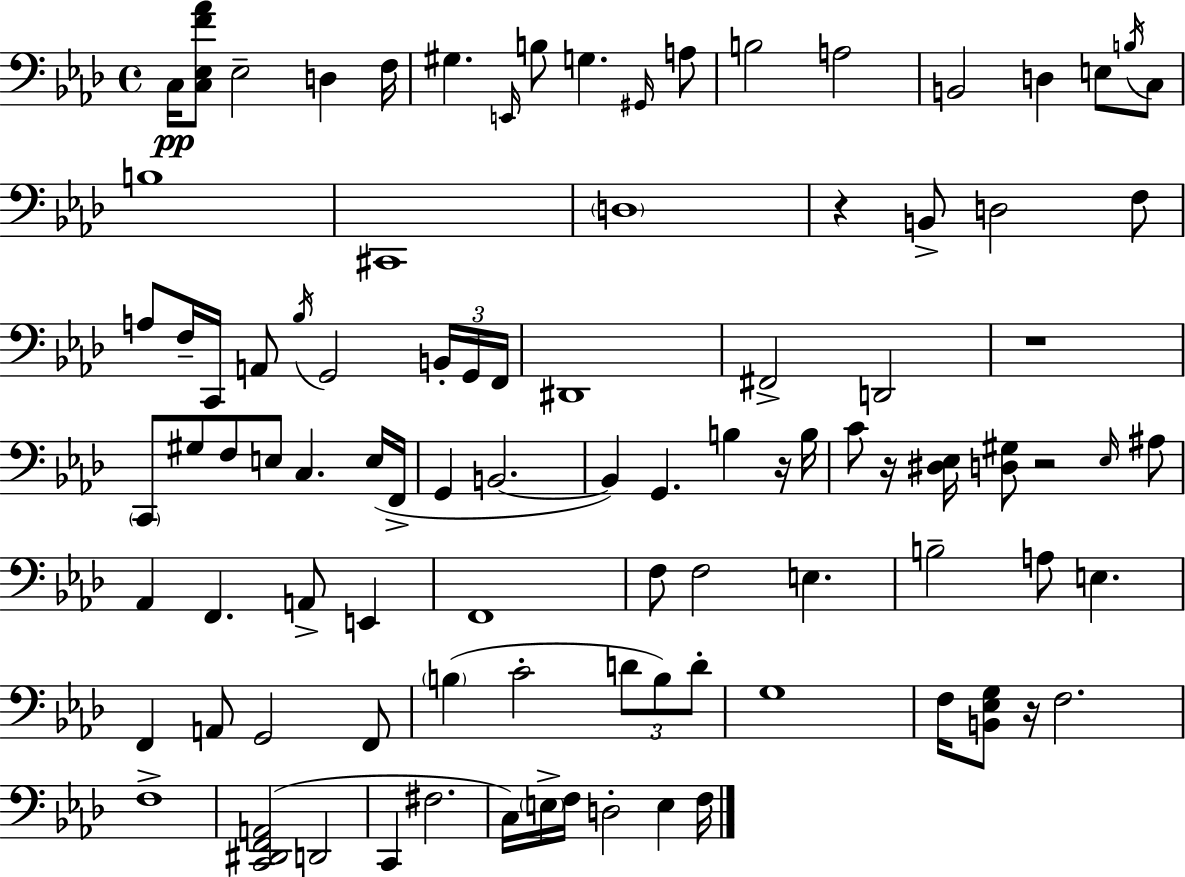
X:1
T:
M:C
L:1/8
K:Fm clef=bass
!pp!C,/2 [C,E,FA] !tenuto!E,4 =D,2 F,/2 | ^G,3 {=E,,/2} =B, =G,3 {^G,,/2} =A, | =B,4 =A,4 | =B,,4 =D,2 =E, {/=B,/2} C, |
=B,8 | ^C,,8 | =D,8 | z2 !accent!=B,, =D,4 F, |
=A, !tenuto!F,/2 C,,/2 =A,, {/B,/2} G,,4 (3.=B,,/2 G,,/2 F,,/2 | ^D,,8 | !accent!^F,,4 =D,,4 | z8 |
C,, ^G, F, =E, C,3 (=E,/2 !accent!F,,/2 | G,,2 =B,,6- | =B,,2) G,,3 =B,2 z/2 =B,/2 | C z/2 [^D,E,]/2 [=D,^G,] z4 {E,/2} ^A, |
A,,2 F,,3 !accent!=A,, =E,,2 | F,,8 | F, F,4 =E,3 | !tenuto!=B,4 =A, =E,3 |
F,,2 =A,, G,,4 F,, | (=B,2 .C4 (3=D =B,) .=D | G,8 | F,/2 [=B,,E,G,] z/2 F,6 |
!accent!F,8 | ([C,,^D,,F,,=A,,]4 =D,,4 | C,,2 ^F,6 | C,/2) !accent!=E,/2 F,/2 .=D,4 =E,2 F,/2 |]